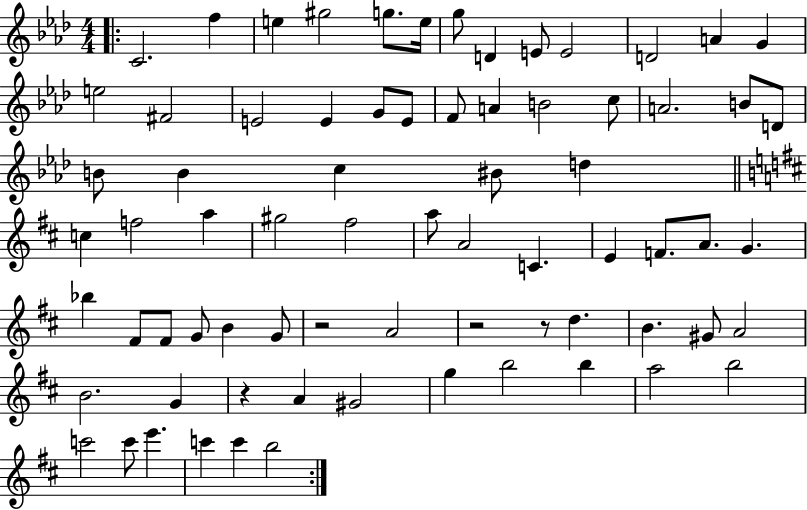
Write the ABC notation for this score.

X:1
T:
M:4/4
L:1/8
K:Ab
|: C6 f2 | =e2 ^g4 =g3/2 =e/2 | g =D2 =E =E4 | =D4 =A2 G2 |
=e4 ^F4 | =E4 =E2 G =E | F =A2 =B4 c | =A6 =B =D |
=B =B2 c2 ^B =d2 ||
K:Bm
=c2 =f4 a2 | ^g4 f4 | a A4 =C3 | E2 =F3/2 A3/2 G3 |
_b2 F F G =B2 G | z4 A4 | z4 z d3 | B3 ^G A4 |
B6 G2 | z2 A2 ^G4 | g2 b4 b2 | a4 b4 |
=c'4 =c' e'3 | =c'2 =c'2 b4 :|